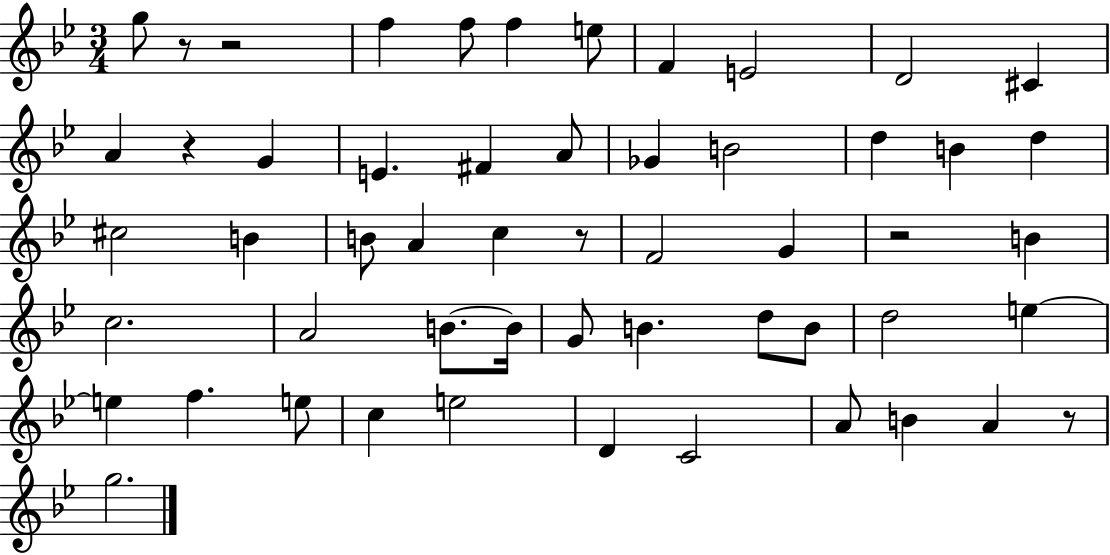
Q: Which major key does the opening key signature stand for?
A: Bb major